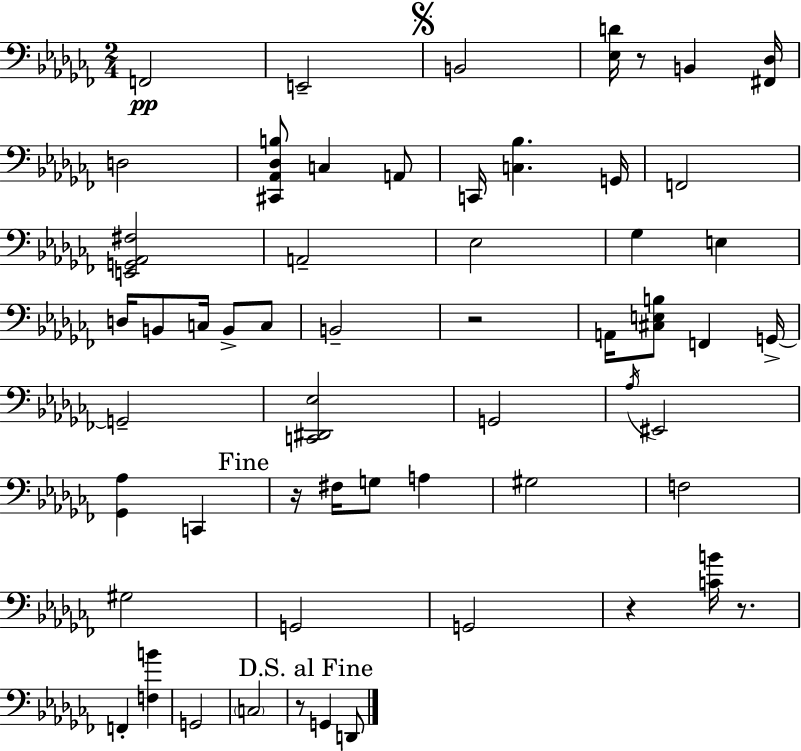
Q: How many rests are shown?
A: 6